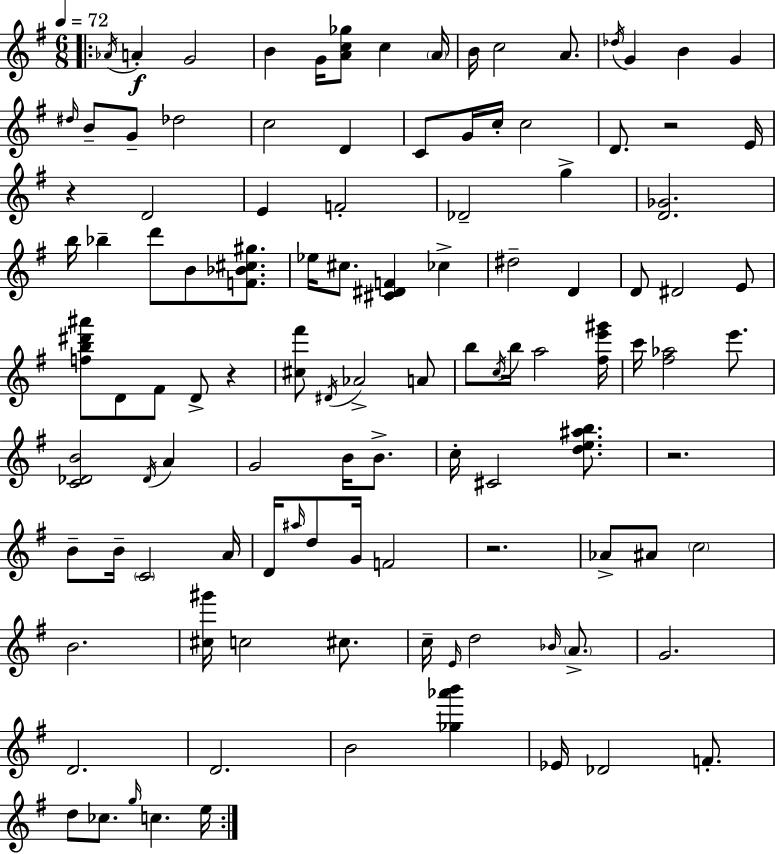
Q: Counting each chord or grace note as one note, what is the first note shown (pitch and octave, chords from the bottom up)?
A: Ab4